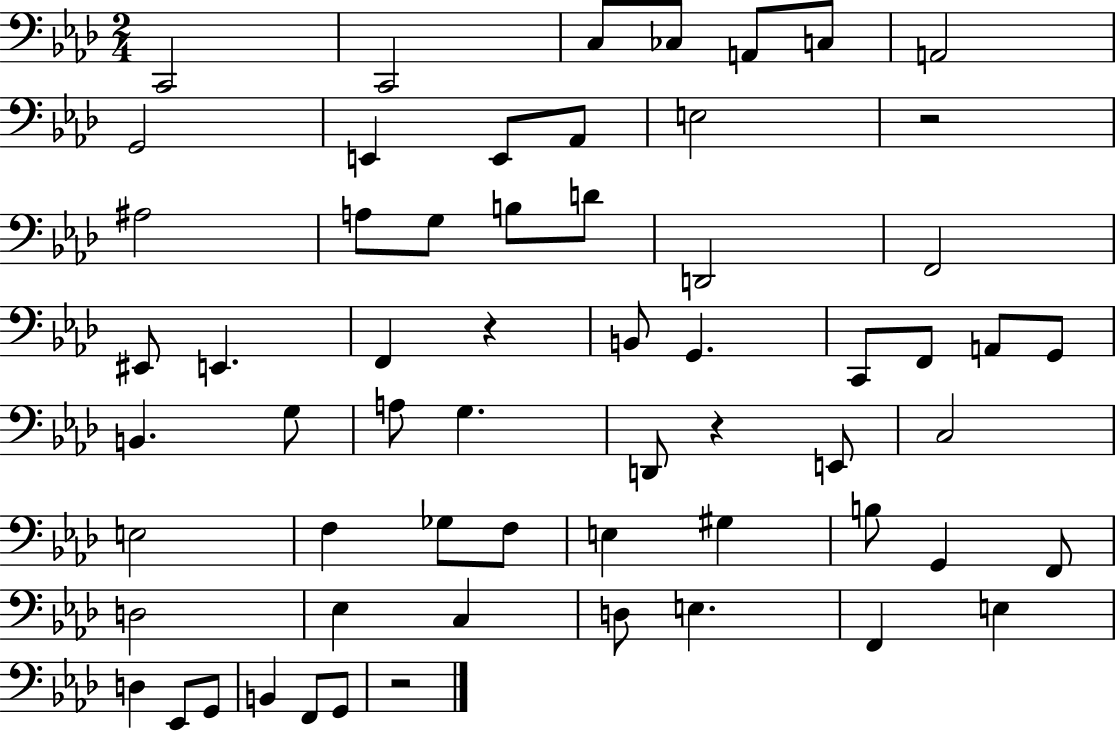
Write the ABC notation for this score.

X:1
T:
M:2/4
L:1/8
K:Ab clef=bass
C,,4 | C,,4 | C, _C, =A,, =C, | =A,,4 |
G,,4 | =E,,2 =E,, A,, | =E,4 | z4 |
^A,4 | =A, G, =B, =D | =D,,4 | F,,4 |
^E,, =E,,3 | F,,2 z2 | =B,, G,,3 | C,, F,, =A,, G,, |
=B,,3 G, | =A, G,3 | =D,, z2 =E,, | C,4 |
=E,4 | F,2 _G, F, | =E,2 ^G,2 | =B, G,,2 F,, |
=D,4 | E,2 C,2 | =D, =E,3 | F,,2 =E,2 |
=D,2 E,, G,, | =B,,2 F,, G,, | z4 |]